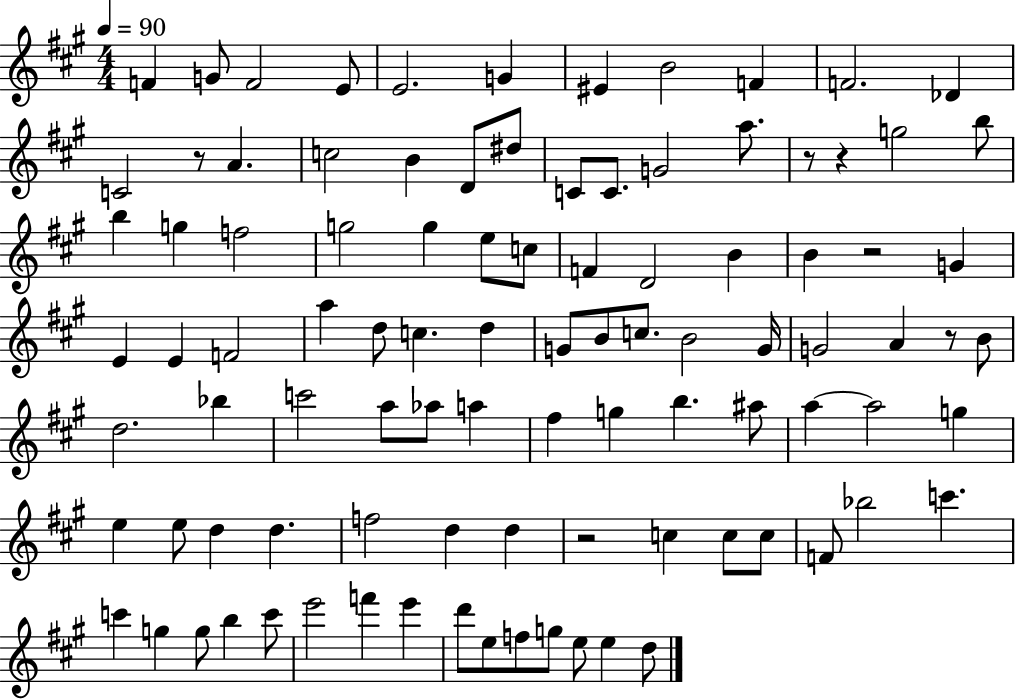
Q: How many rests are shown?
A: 6